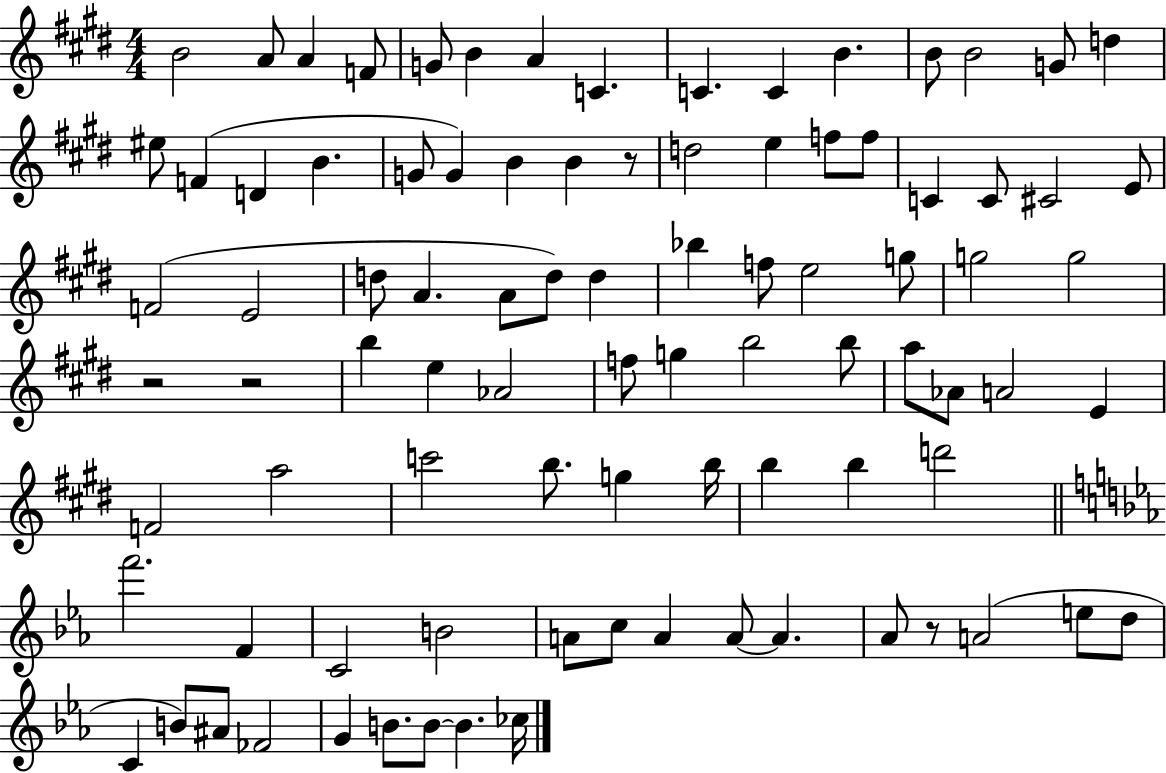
{
  \clef treble
  \numericTimeSignature
  \time 4/4
  \key e \major
  b'2 a'8 a'4 f'8 | g'8 b'4 a'4 c'4. | c'4. c'4 b'4. | b'8 b'2 g'8 d''4 | \break eis''8 f'4( d'4 b'4. | g'8 g'4) b'4 b'4 r8 | d''2 e''4 f''8 f''8 | c'4 c'8 cis'2 e'8 | \break f'2( e'2 | d''8 a'4. a'8 d''8) d''4 | bes''4 f''8 e''2 g''8 | g''2 g''2 | \break r2 r2 | b''4 e''4 aes'2 | f''8 g''4 b''2 b''8 | a''8 aes'8 a'2 e'4 | \break f'2 a''2 | c'''2 b''8. g''4 b''16 | b''4 b''4 d'''2 | \bar "||" \break \key ees \major f'''2. f'4 | c'2 b'2 | a'8 c''8 a'4 a'8~ a'4. | aes'8 r8 a'2( e''8 d''8 | \break c'4 b'8) ais'8 fes'2 | g'4 b'8. b'8~ b'4. ces''16 | \bar "|."
}